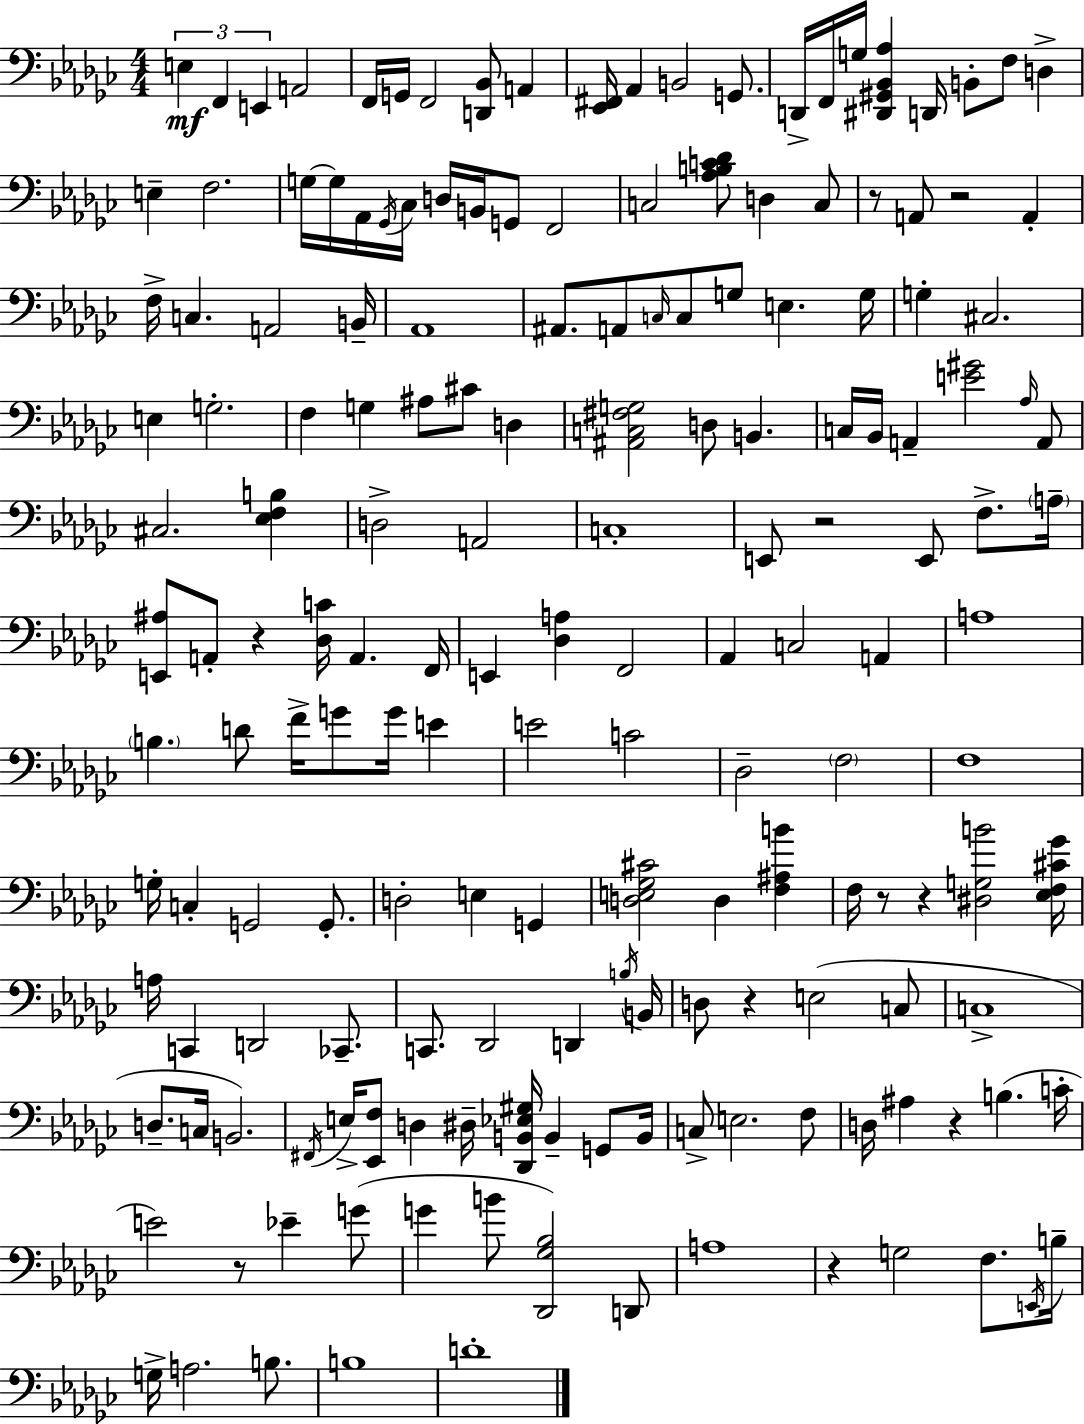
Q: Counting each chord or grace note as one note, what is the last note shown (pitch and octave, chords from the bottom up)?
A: D4